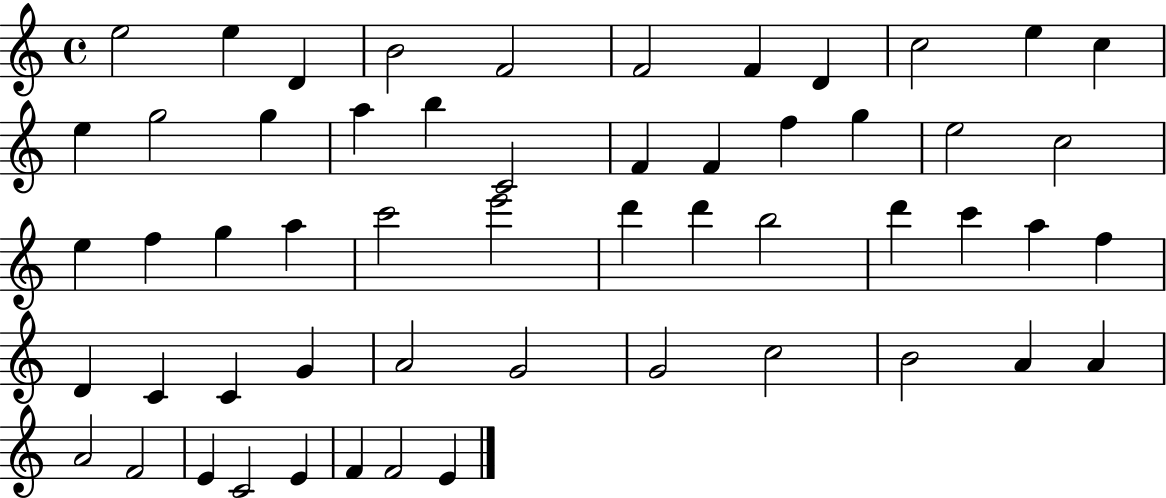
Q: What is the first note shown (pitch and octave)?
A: E5